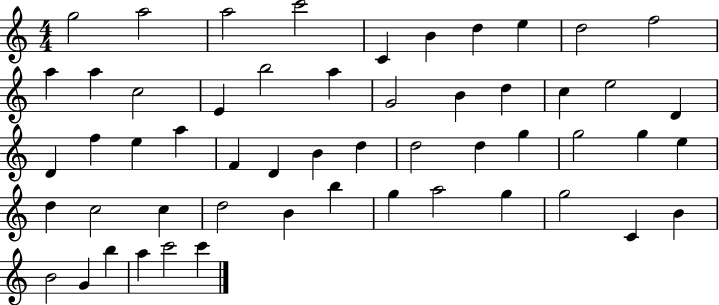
X:1
T:
M:4/4
L:1/8
K:C
g4 a4 | a4 c'4 | C2 B2 d2 e2 | d4 f4 |
a2 a2 c4 | E2 b4 a2 | G4 B2 d2 | c2 e4 D2 |
D2 f2 e2 a2 | F2 D2 B2 d2 | d4 d2 g2 | g4 g2 e2 |
d2 c4 c2 | d4 B2 b2 | g2 a4 g2 | g4 C2 B2 |
B4 G2 b2 | a2 c'4 c'2 |]